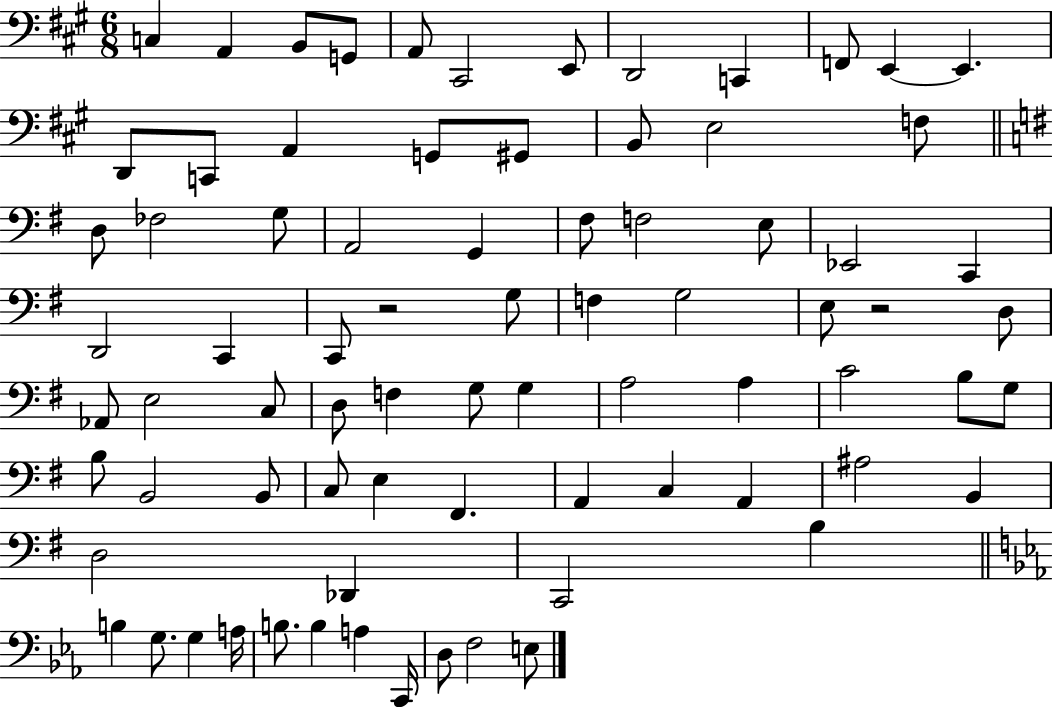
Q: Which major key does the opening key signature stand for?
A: A major